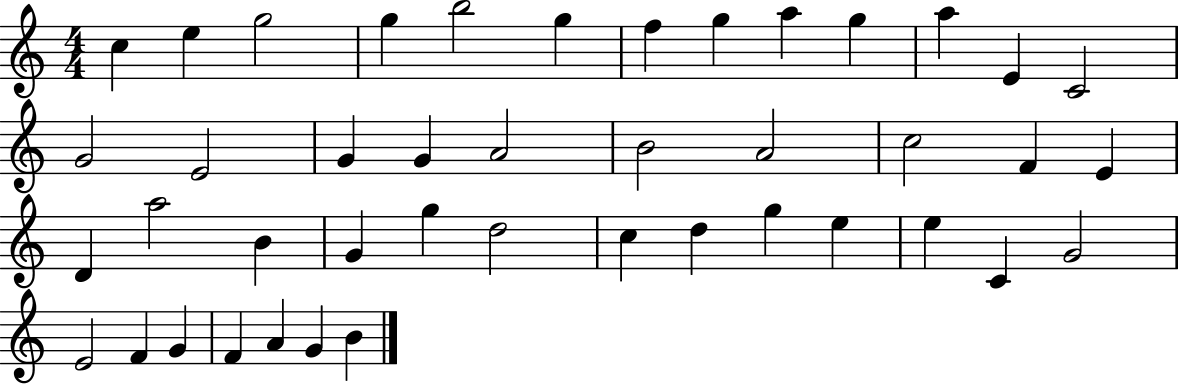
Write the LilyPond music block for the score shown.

{
  \clef treble
  \numericTimeSignature
  \time 4/4
  \key c \major
  c''4 e''4 g''2 | g''4 b''2 g''4 | f''4 g''4 a''4 g''4 | a''4 e'4 c'2 | \break g'2 e'2 | g'4 g'4 a'2 | b'2 a'2 | c''2 f'4 e'4 | \break d'4 a''2 b'4 | g'4 g''4 d''2 | c''4 d''4 g''4 e''4 | e''4 c'4 g'2 | \break e'2 f'4 g'4 | f'4 a'4 g'4 b'4 | \bar "|."
}